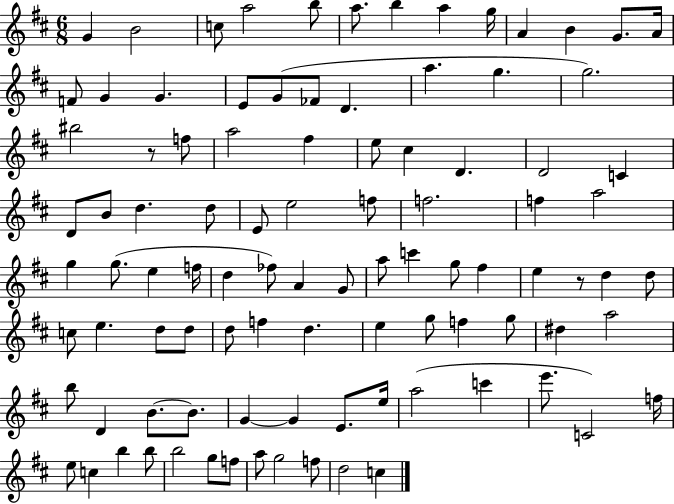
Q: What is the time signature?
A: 6/8